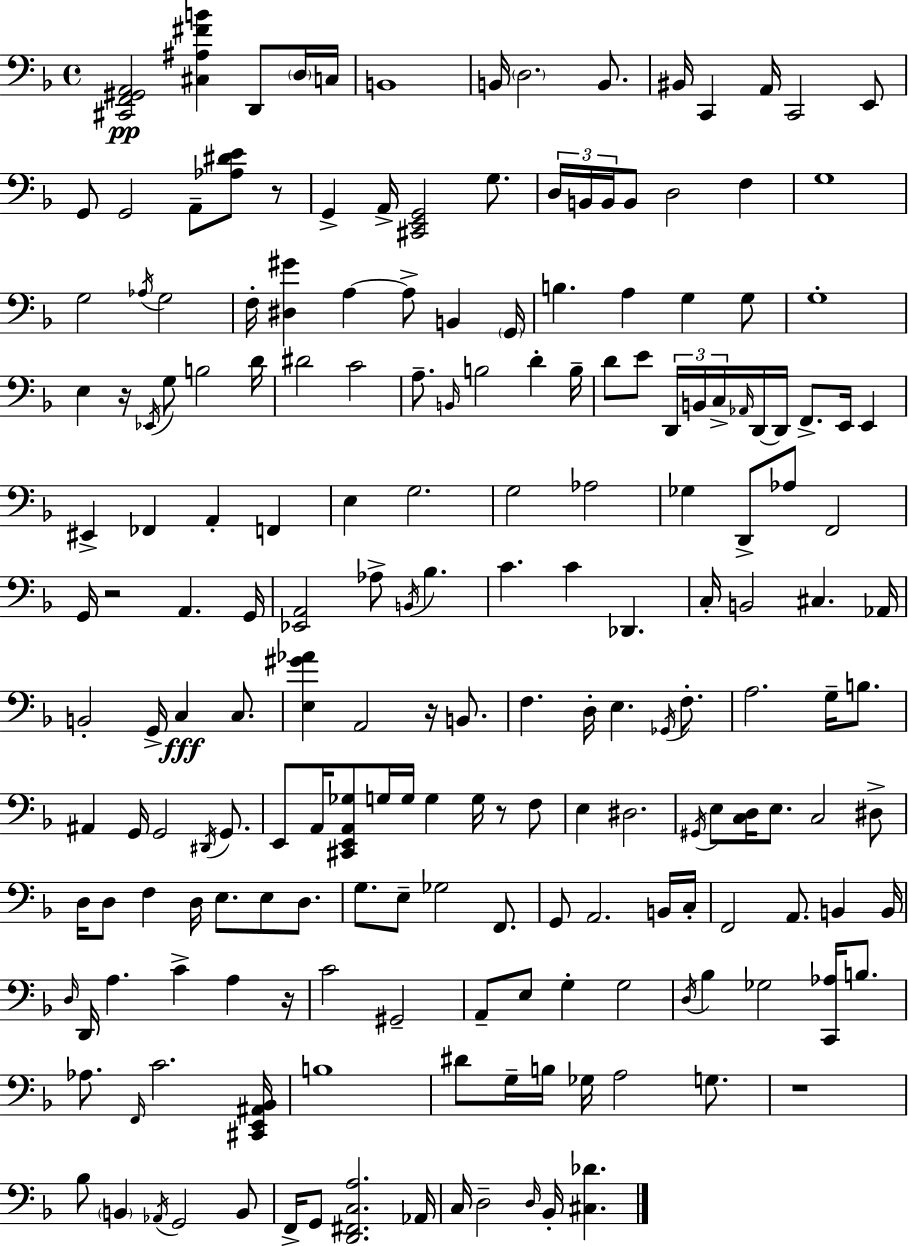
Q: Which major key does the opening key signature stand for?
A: F major